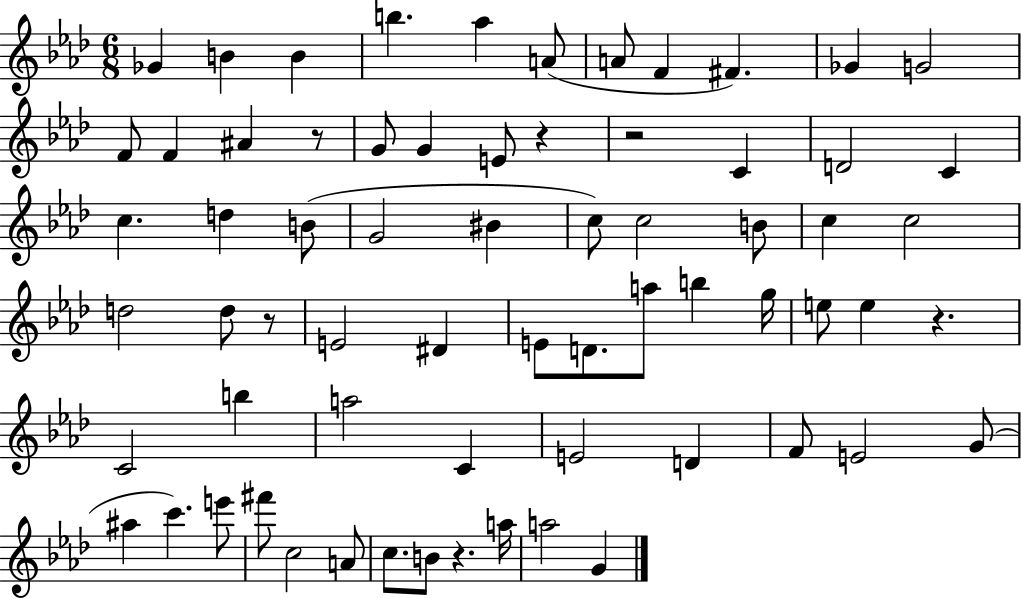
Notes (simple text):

Gb4/q B4/q B4/q B5/q. Ab5/q A4/e A4/e F4/q F#4/q. Gb4/q G4/h F4/e F4/q A#4/q R/e G4/e G4/q E4/e R/q R/h C4/q D4/h C4/q C5/q. D5/q B4/e G4/h B#4/q C5/e C5/h B4/e C5/q C5/h D5/h D5/e R/e E4/h D#4/q E4/e D4/e. A5/e B5/q G5/s E5/e E5/q R/q. C4/h B5/q A5/h C4/q E4/h D4/q F4/e E4/h G4/e A#5/q C6/q. E6/e F#6/e C5/h A4/e C5/e. B4/e R/q. A5/s A5/h G4/q